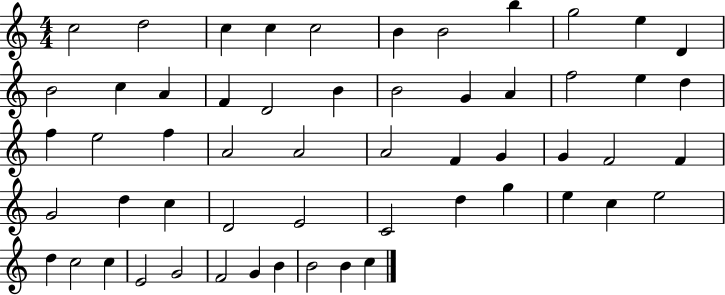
X:1
T:
M:4/4
L:1/8
K:C
c4 d4 | c2 c2 c4 | B2 B4 b2 | g4 e2 D2 |
B4 c2 A2 | F2 D4 B2 | B4 G2 A2 | f4 e2 d2 |
f2 e4 f2 | A4 A4 | A4 F2 G2 | G2 F4 F2 |
G4 d2 c2 | D4 E4 | C4 d2 g2 | e2 c2 e4 |
d2 c4 c2 | E4 G4 | F4 G2 B2 | B4 B2 c2 |]